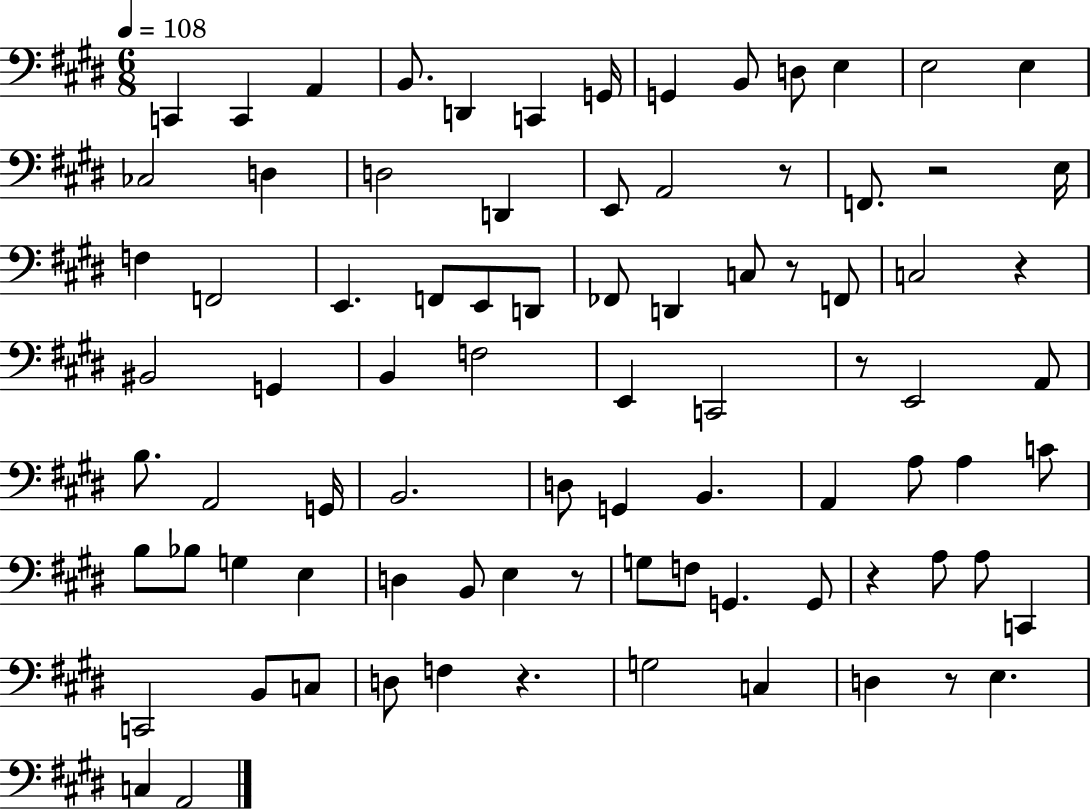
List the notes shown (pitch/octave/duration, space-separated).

C2/q C2/q A2/q B2/e. D2/q C2/q G2/s G2/q B2/e D3/e E3/q E3/h E3/q Cb3/h D3/q D3/h D2/q E2/e A2/h R/e F2/e. R/h E3/s F3/q F2/h E2/q. F2/e E2/e D2/e Fb2/e D2/q C3/e R/e F2/e C3/h R/q B#2/h G2/q B2/q F3/h E2/q C2/h R/e E2/h A2/e B3/e. A2/h G2/s B2/h. D3/e G2/q B2/q. A2/q A3/e A3/q C4/e B3/e Bb3/e G3/q E3/q D3/q B2/e E3/q R/e G3/e F3/e G2/q. G2/e R/q A3/e A3/e C2/q C2/h B2/e C3/e D3/e F3/q R/q. G3/h C3/q D3/q R/e E3/q. C3/q A2/h